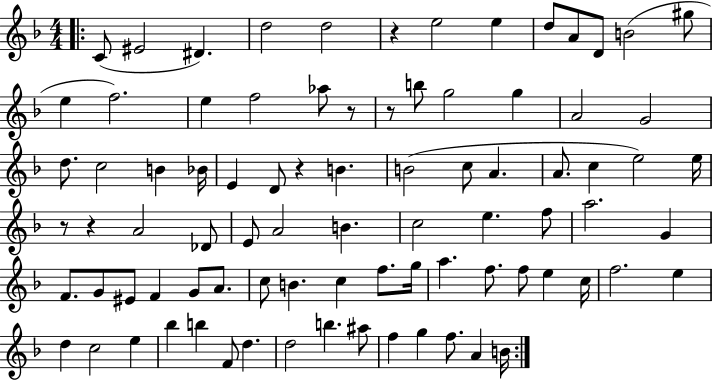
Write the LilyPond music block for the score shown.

{
  \clef treble
  \numericTimeSignature
  \time 4/4
  \key f \major
  \repeat volta 2 { \bar ".|:" c'8( eis'2 dis'4.) | d''2 d''2 | r4 e''2 e''4 | d''8 a'8 d'8 b'2( gis''8 | \break e''4 f''2.) | e''4 f''2 aes''8 r8 | r8 b''8 g''2 g''4 | a'2 g'2 | \break d''8. c''2 b'4 bes'16 | e'4 d'8 r4 b'4. | b'2( c''8 a'4. | a'8. c''4 e''2) e''16 | \break r8 r4 a'2 des'8 | e'8 a'2 b'4. | c''2 e''4. f''8 | a''2. g'4 | \break f'8. g'8 eis'8 f'4 g'8 a'8. | c''8 b'4. c''4 f''8. g''16 | a''4. f''8. f''8 e''4 c''16 | f''2. e''4 | \break d''4 c''2 e''4 | bes''4 b''4 f'8 d''4. | d''2 b''4. ais''8 | f''4 g''4 f''8. a'4 b'16 | \break }
}